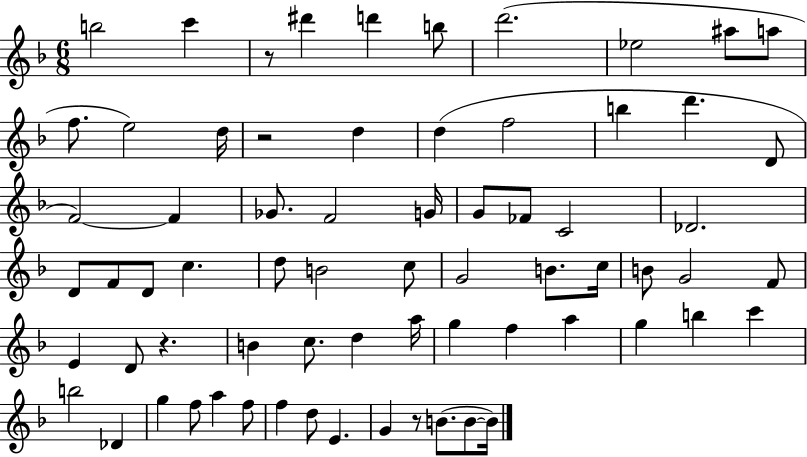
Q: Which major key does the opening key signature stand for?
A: F major